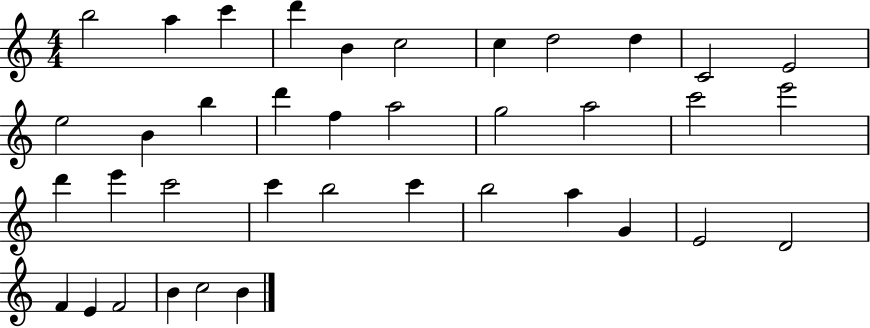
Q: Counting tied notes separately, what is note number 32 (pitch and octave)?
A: D4